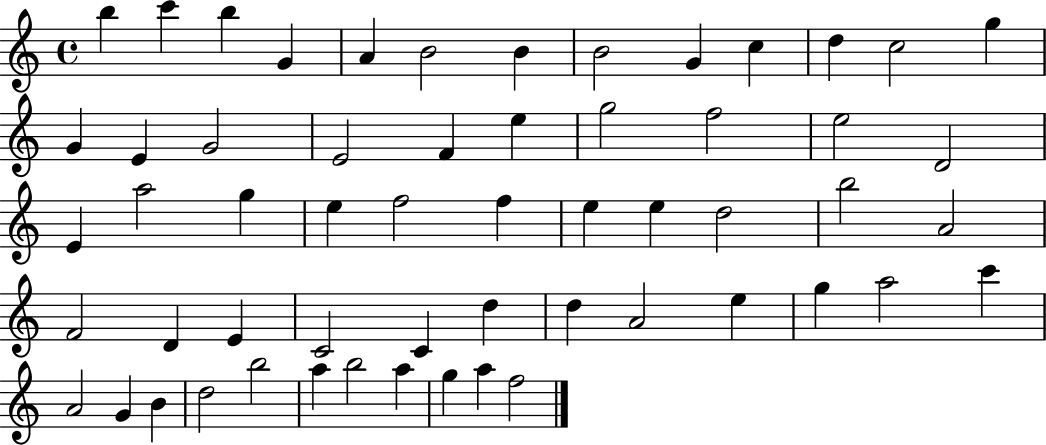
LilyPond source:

{
  \clef treble
  \time 4/4
  \defaultTimeSignature
  \key c \major
  b''4 c'''4 b''4 g'4 | a'4 b'2 b'4 | b'2 g'4 c''4 | d''4 c''2 g''4 | \break g'4 e'4 g'2 | e'2 f'4 e''4 | g''2 f''2 | e''2 d'2 | \break e'4 a''2 g''4 | e''4 f''2 f''4 | e''4 e''4 d''2 | b''2 a'2 | \break f'2 d'4 e'4 | c'2 c'4 d''4 | d''4 a'2 e''4 | g''4 a''2 c'''4 | \break a'2 g'4 b'4 | d''2 b''2 | a''4 b''2 a''4 | g''4 a''4 f''2 | \break \bar "|."
}